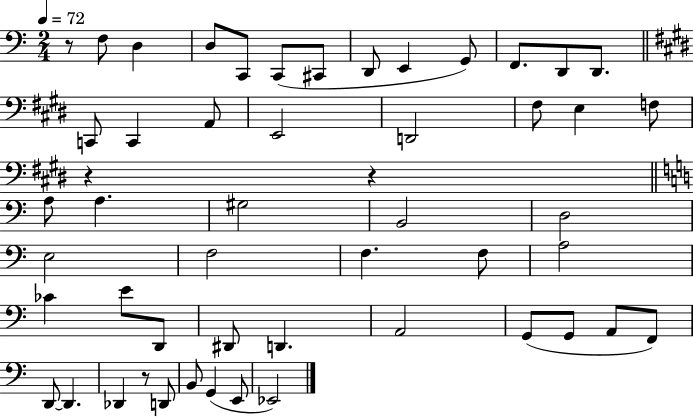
X:1
T:
M:2/4
L:1/8
Q:1/4=72
K:C clef=bass
z F, D,2 | D, C,, (C,, ^C,, | D,, E,,2 G,,) | F,,3/2 D,, D,,3/2 ||
K:E clef=bass
=C,, =C,,2 A,, | E,,4 | =D,,4 | F, E,2 =F, |
z2 z2 ||
K:C clef=bass
A, A,3 | ^G,4 | B,,4 | D,4 |
E,4 | F,4 | F,3 F, | A,4 |
_C2 E D,, | ^D,, =D,,3 | A,,4 | (G,, G,, A,, F,,) |
D,,- D,,3 | _D,,2 z =D,, | B,, (G,,2 E,, | _E,,4) |]